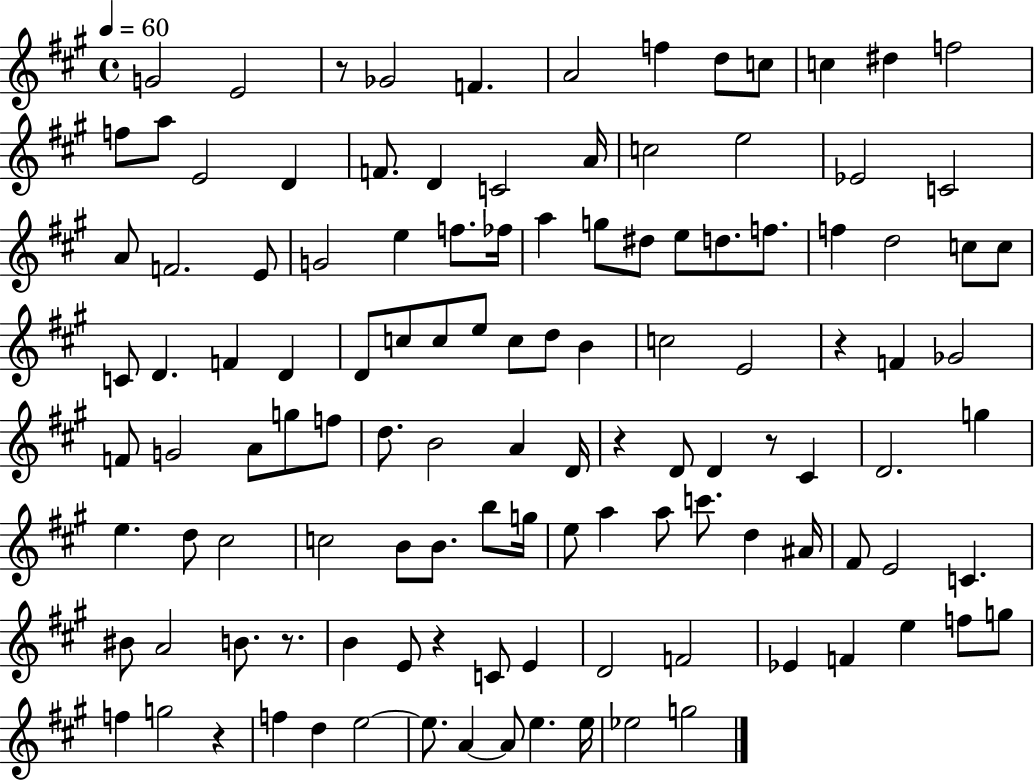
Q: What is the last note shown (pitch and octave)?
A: G5